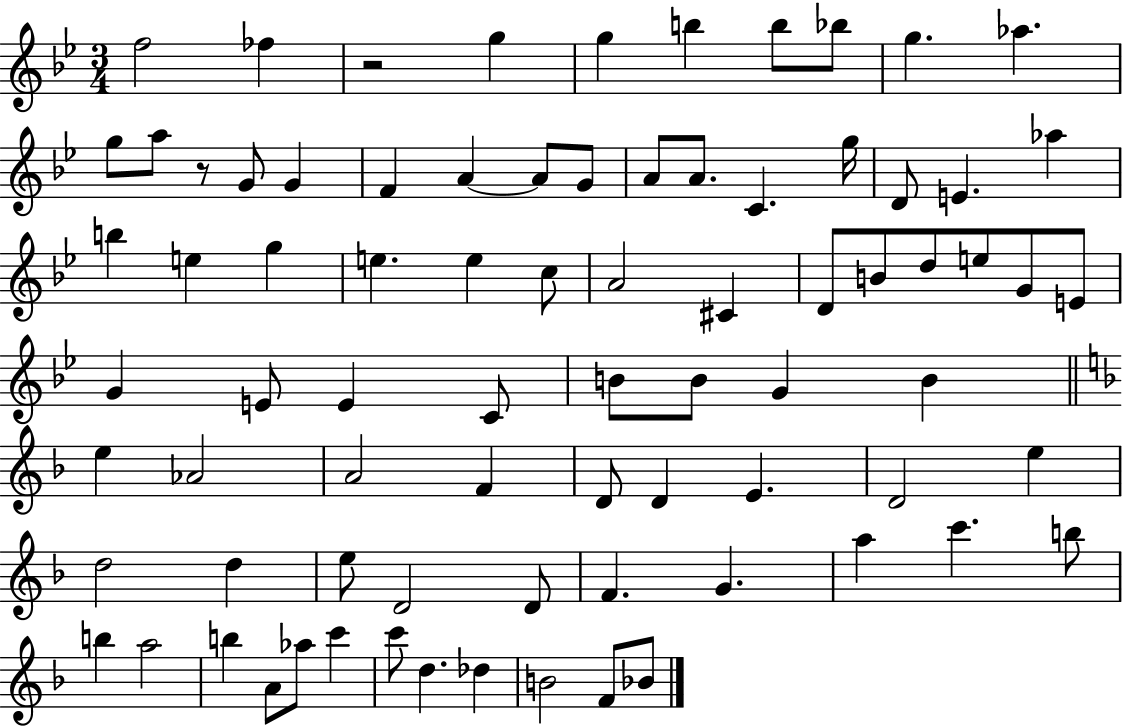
X:1
T:
M:3/4
L:1/8
K:Bb
f4 _f2 | z4 g2 | g2 =b2 =b _b | g3 _a3 |
g a z G G2 | F2 A2- A G | A A3/2 C3 g/2 | D =E3 _a2 |
=b2 =e2 g2 | =e3 =e2 c | A4 ^C2 | D =B d =e G =E |
G2 =E =E2 C | =B =B G2 =B2 ||
K:Dm
e2 _A4 | A4 F2 | D D2 E3 | D4 e2 |
d4 d2 | e D4 D | F3 G3 | a2 c'3 =b |
=b2 a4 | =b2 A _a c'2 | c' d3 _d2 | =B4 F _B |]